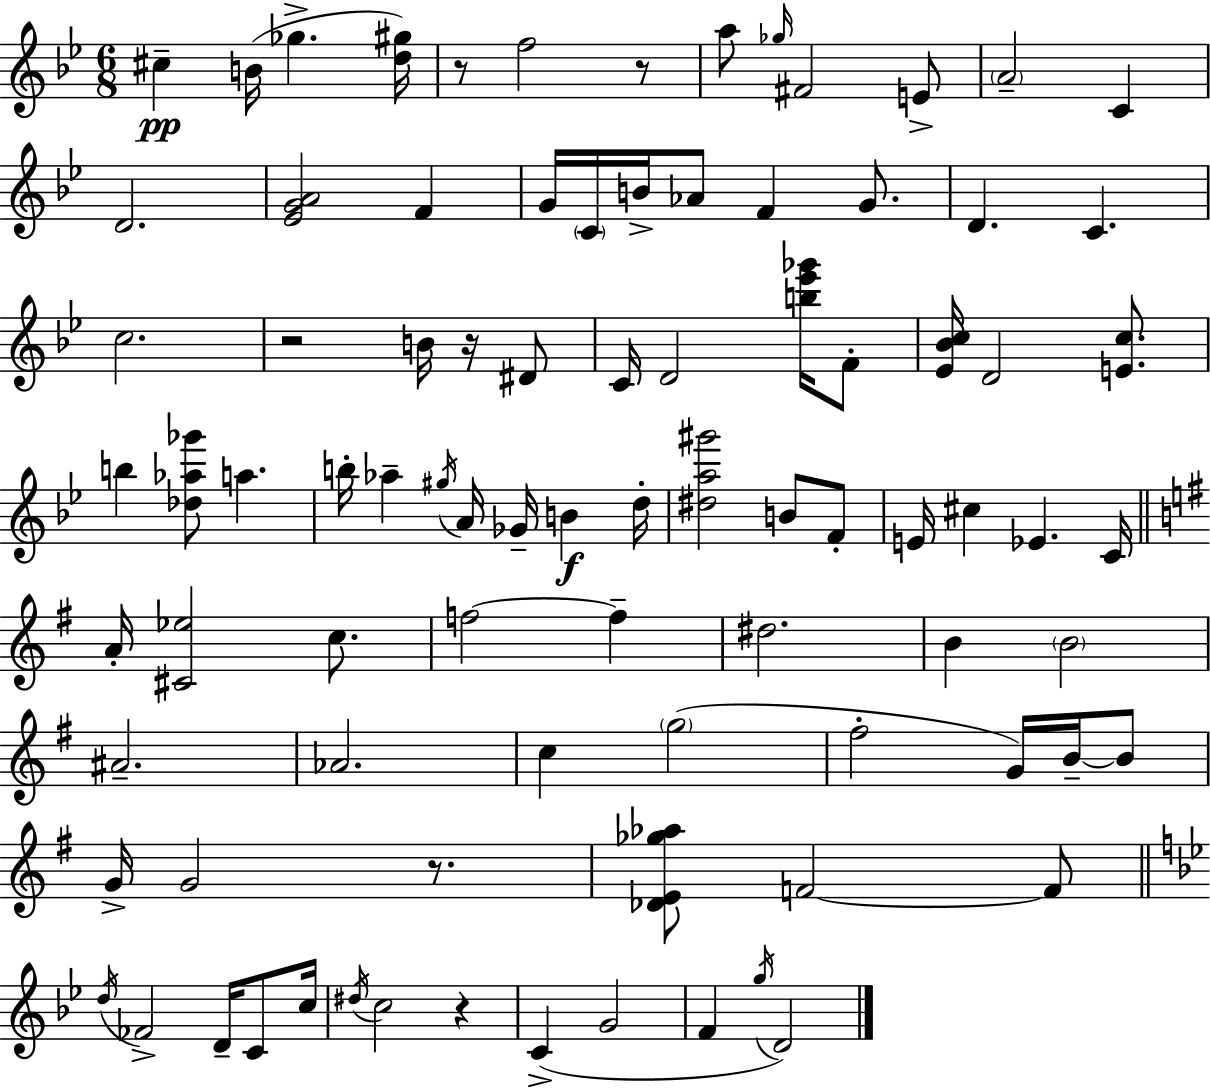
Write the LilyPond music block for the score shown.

{
  \clef treble
  \numericTimeSignature
  \time 6/8
  \key g \minor
  cis''4--\pp b'16( ges''4.-> <d'' gis''>16) | r8 f''2 r8 | a''8 \grace { ges''16 } fis'2 e'8-> | \parenthesize a'2-- c'4 | \break d'2. | <ees' g' a'>2 f'4 | g'16 \parenthesize c'16 b'16-> aes'8 f'4 g'8. | d'4. c'4. | \break c''2. | r2 b'16 r16 dis'8 | c'16 d'2 <b'' ees''' ges'''>16 f'8-. | <ees' bes' c''>16 d'2 <e' c''>8. | \break b''4 <des'' aes'' ges'''>8 a''4. | b''16-. aes''4-- \acciaccatura { gis''16 } a'16 ges'16-- b'4\f d''16-. | <dis'' a'' gis'''>2 b'8 f'8-. | e'16 cis''4 ees'4. c'16 | \break \bar "||" \break \key g \major a'16-. <cis' ees''>2 c''8. | f''2~ f''4-- | dis''2. | b'4 \parenthesize b'2 | \break ais'2.-- | aes'2. | c''4 \parenthesize g''2( | fis''2-. g'16) b'16--~ b'8 | \break g'16-> g'2 r8. | <des' e' ges'' aes''>8 f'2~ f'8 | \bar "||" \break \key bes \major \acciaccatura { d''16 } fes'2-> d'16-- c'8 c''16 | \acciaccatura { dis''16 } c''2 r4 | c'4->( g'2 | f'4 \acciaccatura { g''16 }) d'2 | \break \bar "|."
}